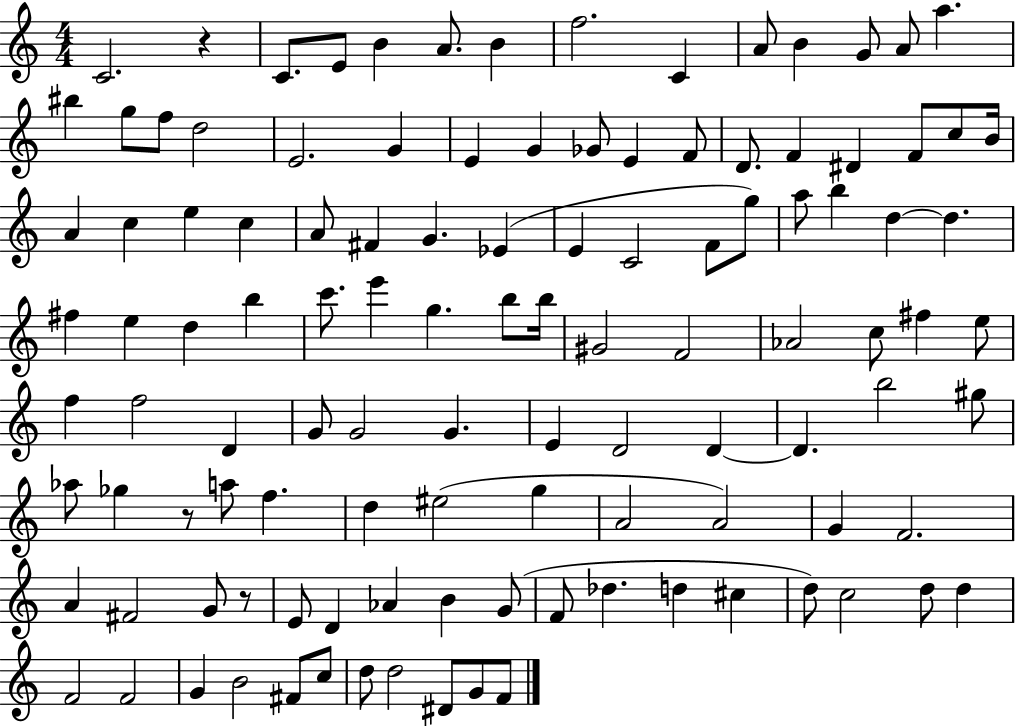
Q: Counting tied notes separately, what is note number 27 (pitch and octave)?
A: D#4